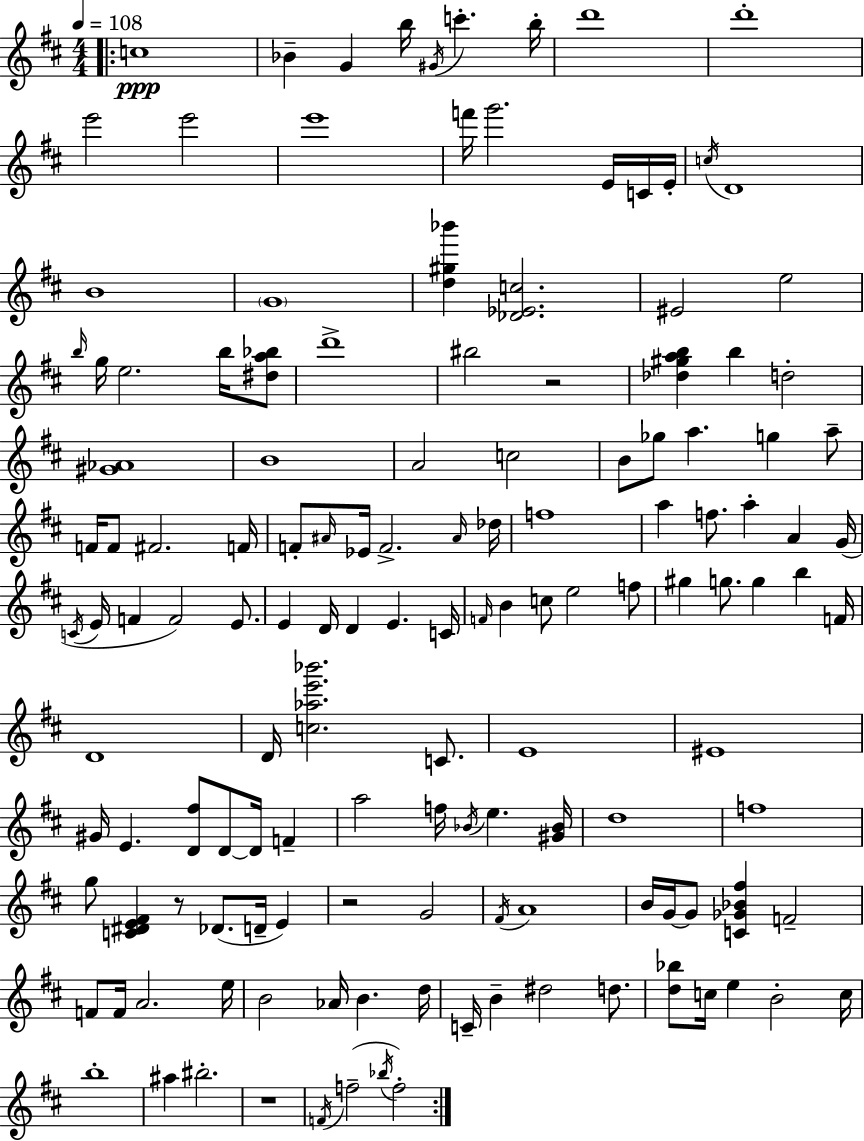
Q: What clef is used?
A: treble